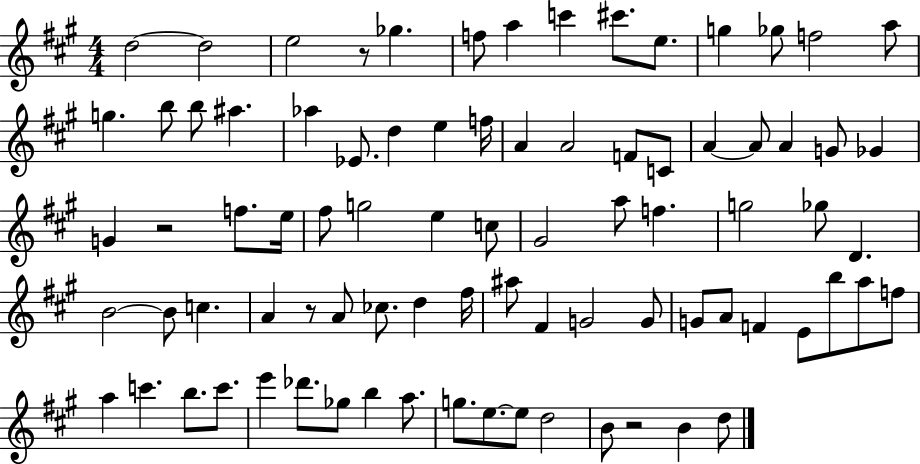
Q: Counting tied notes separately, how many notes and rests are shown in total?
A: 83